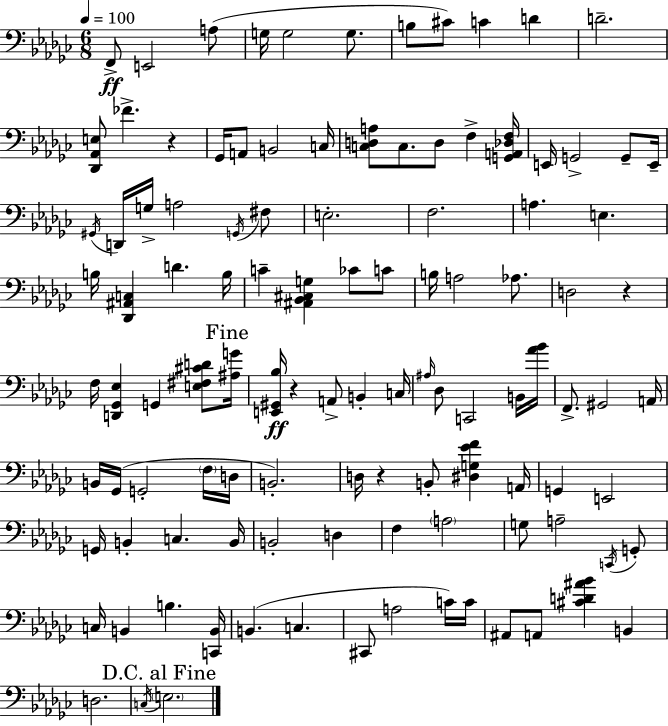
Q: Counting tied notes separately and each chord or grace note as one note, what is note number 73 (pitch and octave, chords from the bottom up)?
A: B2